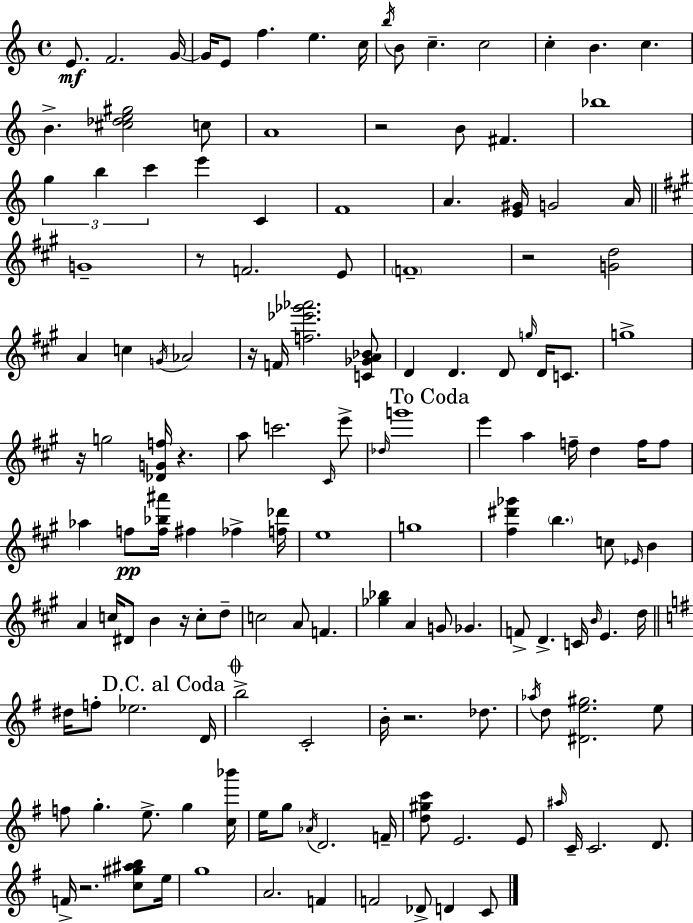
E4/e. F4/h. G4/s G4/s E4/e F5/q. E5/q. C5/s {B5/s} B4/e C5/q. C5/h C5/q B4/q. C5/q. B4/q. [C#5,Db5,E5,G#5]/h C5/e A4/w R/h B4/e F#4/q. Bb5/w 3(G5/q B5/q C6/q) E6/q C4/q F4/w A4/q. [E4,G#4]/s G4/h A4/s G4/w R/e F4/h. E4/e F4/w R/h [G4,D5]/h A4/q C5/q {G4/s} Ab4/h R/s F4/s [F5,Eb6,Gb6,Ab6]/h. [C4,Gb4,A4,Bb4]/e D4/q D4/q. D4/e {G5/s} D4/s C4/e. G5/w R/s G5/h [Db4,G4,F5]/s R/q. A5/e C6/h. {C#4/s} E6/e {Db5/s} G6/w E6/q A5/q F5/s D5/q F5/s F5/e Ab5/q F5/e [F5,Bb5,A#6]/s F#5/q Fb5/q [F5,Db6]/s E5/w G5/w [F#5,D#6,Gb6]/q B5/q. C5/e {Eb4/s} B4/q A4/q C5/s D#4/e B4/q R/s C5/e D5/e C5/h A4/e F4/q. [Gb5,Bb5]/q A4/q G4/e Gb4/q. F4/e D4/q. C4/s {B4/s} E4/q. D5/s D#5/s F5/e Eb5/h. D4/s B5/h C4/h B4/s R/h. Db5/e. {Ab5/s} D5/e [D#4,E5,G#5]/h. E5/e F5/e G5/q. E5/e. G5/q [C5,Bb6]/s E5/s G5/e {Ab4/s} D4/h. F4/s [D5,G#5,C6]/e E4/h. E4/e {A#5/s} C4/s C4/h. D4/e. F4/s R/h. [C5,G#5,A#5,B5]/e E5/s G5/w A4/h. F4/q F4/h Db4/e D4/q C4/e